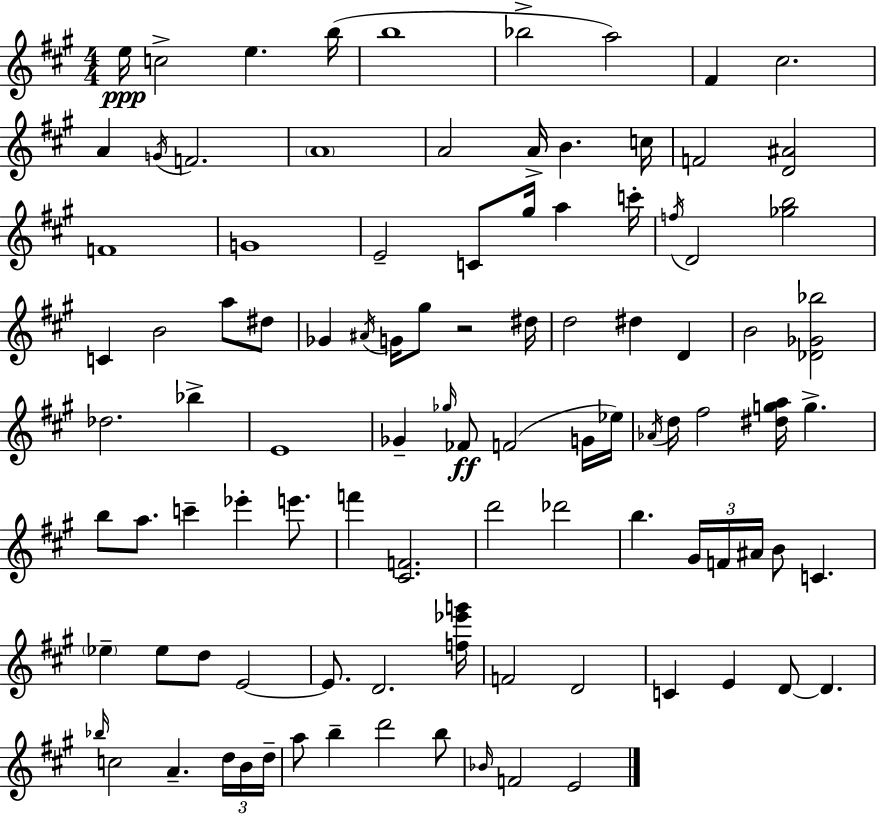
X:1
T:
M:4/4
L:1/8
K:A
!ppp!e/2 !accent!=c4 e3 (b/2 | b8 | !accent!_b4 a4) | F2 c6 |
A2 {/=G/2} =F6 | A8 | A4 !accent!A/2 B3 =c/2 | =F4 [D^A]4 |
=F8 | =G8 | !tenuto!E4 =C g/2 a2 .=c'/2 | {/=f/2} D4 [_gb]4 |
=C2 B4 a ^d | _G2 {/^A/2} =G/2 ^g z4 ^d/2 | d4 ^d2 =D2 | B4 [_D_G_b]4 |
_d6 !accent!_b2 | E8 | !tenuto!_G2 {_g/2} !ff!_F (=F4 =G/2 _e/2) | {/_A/2} d/2 f4 [^d=g=a]/2 !accent!=g3 |
b a3/2 !tenuto!=c'2 ._e'2 =e'3/2 | =f'2 [C=F]6 | d'4 _d'4 | b3 (3G/2 =F/2 ^A/2 B =C3 |
!tenuto!_e2 _e d =E4- | E3/2 D6 [=f_e'=g']/2 | =F4 D4 | =C2 E2 D- D3 |
{_b/2} =c4 !tenuto!A3 (3d/2 =B/2 !tenuto!d/2 | a !tenuto!b2 d'4 b | {_B/2} =F4 E4 |]